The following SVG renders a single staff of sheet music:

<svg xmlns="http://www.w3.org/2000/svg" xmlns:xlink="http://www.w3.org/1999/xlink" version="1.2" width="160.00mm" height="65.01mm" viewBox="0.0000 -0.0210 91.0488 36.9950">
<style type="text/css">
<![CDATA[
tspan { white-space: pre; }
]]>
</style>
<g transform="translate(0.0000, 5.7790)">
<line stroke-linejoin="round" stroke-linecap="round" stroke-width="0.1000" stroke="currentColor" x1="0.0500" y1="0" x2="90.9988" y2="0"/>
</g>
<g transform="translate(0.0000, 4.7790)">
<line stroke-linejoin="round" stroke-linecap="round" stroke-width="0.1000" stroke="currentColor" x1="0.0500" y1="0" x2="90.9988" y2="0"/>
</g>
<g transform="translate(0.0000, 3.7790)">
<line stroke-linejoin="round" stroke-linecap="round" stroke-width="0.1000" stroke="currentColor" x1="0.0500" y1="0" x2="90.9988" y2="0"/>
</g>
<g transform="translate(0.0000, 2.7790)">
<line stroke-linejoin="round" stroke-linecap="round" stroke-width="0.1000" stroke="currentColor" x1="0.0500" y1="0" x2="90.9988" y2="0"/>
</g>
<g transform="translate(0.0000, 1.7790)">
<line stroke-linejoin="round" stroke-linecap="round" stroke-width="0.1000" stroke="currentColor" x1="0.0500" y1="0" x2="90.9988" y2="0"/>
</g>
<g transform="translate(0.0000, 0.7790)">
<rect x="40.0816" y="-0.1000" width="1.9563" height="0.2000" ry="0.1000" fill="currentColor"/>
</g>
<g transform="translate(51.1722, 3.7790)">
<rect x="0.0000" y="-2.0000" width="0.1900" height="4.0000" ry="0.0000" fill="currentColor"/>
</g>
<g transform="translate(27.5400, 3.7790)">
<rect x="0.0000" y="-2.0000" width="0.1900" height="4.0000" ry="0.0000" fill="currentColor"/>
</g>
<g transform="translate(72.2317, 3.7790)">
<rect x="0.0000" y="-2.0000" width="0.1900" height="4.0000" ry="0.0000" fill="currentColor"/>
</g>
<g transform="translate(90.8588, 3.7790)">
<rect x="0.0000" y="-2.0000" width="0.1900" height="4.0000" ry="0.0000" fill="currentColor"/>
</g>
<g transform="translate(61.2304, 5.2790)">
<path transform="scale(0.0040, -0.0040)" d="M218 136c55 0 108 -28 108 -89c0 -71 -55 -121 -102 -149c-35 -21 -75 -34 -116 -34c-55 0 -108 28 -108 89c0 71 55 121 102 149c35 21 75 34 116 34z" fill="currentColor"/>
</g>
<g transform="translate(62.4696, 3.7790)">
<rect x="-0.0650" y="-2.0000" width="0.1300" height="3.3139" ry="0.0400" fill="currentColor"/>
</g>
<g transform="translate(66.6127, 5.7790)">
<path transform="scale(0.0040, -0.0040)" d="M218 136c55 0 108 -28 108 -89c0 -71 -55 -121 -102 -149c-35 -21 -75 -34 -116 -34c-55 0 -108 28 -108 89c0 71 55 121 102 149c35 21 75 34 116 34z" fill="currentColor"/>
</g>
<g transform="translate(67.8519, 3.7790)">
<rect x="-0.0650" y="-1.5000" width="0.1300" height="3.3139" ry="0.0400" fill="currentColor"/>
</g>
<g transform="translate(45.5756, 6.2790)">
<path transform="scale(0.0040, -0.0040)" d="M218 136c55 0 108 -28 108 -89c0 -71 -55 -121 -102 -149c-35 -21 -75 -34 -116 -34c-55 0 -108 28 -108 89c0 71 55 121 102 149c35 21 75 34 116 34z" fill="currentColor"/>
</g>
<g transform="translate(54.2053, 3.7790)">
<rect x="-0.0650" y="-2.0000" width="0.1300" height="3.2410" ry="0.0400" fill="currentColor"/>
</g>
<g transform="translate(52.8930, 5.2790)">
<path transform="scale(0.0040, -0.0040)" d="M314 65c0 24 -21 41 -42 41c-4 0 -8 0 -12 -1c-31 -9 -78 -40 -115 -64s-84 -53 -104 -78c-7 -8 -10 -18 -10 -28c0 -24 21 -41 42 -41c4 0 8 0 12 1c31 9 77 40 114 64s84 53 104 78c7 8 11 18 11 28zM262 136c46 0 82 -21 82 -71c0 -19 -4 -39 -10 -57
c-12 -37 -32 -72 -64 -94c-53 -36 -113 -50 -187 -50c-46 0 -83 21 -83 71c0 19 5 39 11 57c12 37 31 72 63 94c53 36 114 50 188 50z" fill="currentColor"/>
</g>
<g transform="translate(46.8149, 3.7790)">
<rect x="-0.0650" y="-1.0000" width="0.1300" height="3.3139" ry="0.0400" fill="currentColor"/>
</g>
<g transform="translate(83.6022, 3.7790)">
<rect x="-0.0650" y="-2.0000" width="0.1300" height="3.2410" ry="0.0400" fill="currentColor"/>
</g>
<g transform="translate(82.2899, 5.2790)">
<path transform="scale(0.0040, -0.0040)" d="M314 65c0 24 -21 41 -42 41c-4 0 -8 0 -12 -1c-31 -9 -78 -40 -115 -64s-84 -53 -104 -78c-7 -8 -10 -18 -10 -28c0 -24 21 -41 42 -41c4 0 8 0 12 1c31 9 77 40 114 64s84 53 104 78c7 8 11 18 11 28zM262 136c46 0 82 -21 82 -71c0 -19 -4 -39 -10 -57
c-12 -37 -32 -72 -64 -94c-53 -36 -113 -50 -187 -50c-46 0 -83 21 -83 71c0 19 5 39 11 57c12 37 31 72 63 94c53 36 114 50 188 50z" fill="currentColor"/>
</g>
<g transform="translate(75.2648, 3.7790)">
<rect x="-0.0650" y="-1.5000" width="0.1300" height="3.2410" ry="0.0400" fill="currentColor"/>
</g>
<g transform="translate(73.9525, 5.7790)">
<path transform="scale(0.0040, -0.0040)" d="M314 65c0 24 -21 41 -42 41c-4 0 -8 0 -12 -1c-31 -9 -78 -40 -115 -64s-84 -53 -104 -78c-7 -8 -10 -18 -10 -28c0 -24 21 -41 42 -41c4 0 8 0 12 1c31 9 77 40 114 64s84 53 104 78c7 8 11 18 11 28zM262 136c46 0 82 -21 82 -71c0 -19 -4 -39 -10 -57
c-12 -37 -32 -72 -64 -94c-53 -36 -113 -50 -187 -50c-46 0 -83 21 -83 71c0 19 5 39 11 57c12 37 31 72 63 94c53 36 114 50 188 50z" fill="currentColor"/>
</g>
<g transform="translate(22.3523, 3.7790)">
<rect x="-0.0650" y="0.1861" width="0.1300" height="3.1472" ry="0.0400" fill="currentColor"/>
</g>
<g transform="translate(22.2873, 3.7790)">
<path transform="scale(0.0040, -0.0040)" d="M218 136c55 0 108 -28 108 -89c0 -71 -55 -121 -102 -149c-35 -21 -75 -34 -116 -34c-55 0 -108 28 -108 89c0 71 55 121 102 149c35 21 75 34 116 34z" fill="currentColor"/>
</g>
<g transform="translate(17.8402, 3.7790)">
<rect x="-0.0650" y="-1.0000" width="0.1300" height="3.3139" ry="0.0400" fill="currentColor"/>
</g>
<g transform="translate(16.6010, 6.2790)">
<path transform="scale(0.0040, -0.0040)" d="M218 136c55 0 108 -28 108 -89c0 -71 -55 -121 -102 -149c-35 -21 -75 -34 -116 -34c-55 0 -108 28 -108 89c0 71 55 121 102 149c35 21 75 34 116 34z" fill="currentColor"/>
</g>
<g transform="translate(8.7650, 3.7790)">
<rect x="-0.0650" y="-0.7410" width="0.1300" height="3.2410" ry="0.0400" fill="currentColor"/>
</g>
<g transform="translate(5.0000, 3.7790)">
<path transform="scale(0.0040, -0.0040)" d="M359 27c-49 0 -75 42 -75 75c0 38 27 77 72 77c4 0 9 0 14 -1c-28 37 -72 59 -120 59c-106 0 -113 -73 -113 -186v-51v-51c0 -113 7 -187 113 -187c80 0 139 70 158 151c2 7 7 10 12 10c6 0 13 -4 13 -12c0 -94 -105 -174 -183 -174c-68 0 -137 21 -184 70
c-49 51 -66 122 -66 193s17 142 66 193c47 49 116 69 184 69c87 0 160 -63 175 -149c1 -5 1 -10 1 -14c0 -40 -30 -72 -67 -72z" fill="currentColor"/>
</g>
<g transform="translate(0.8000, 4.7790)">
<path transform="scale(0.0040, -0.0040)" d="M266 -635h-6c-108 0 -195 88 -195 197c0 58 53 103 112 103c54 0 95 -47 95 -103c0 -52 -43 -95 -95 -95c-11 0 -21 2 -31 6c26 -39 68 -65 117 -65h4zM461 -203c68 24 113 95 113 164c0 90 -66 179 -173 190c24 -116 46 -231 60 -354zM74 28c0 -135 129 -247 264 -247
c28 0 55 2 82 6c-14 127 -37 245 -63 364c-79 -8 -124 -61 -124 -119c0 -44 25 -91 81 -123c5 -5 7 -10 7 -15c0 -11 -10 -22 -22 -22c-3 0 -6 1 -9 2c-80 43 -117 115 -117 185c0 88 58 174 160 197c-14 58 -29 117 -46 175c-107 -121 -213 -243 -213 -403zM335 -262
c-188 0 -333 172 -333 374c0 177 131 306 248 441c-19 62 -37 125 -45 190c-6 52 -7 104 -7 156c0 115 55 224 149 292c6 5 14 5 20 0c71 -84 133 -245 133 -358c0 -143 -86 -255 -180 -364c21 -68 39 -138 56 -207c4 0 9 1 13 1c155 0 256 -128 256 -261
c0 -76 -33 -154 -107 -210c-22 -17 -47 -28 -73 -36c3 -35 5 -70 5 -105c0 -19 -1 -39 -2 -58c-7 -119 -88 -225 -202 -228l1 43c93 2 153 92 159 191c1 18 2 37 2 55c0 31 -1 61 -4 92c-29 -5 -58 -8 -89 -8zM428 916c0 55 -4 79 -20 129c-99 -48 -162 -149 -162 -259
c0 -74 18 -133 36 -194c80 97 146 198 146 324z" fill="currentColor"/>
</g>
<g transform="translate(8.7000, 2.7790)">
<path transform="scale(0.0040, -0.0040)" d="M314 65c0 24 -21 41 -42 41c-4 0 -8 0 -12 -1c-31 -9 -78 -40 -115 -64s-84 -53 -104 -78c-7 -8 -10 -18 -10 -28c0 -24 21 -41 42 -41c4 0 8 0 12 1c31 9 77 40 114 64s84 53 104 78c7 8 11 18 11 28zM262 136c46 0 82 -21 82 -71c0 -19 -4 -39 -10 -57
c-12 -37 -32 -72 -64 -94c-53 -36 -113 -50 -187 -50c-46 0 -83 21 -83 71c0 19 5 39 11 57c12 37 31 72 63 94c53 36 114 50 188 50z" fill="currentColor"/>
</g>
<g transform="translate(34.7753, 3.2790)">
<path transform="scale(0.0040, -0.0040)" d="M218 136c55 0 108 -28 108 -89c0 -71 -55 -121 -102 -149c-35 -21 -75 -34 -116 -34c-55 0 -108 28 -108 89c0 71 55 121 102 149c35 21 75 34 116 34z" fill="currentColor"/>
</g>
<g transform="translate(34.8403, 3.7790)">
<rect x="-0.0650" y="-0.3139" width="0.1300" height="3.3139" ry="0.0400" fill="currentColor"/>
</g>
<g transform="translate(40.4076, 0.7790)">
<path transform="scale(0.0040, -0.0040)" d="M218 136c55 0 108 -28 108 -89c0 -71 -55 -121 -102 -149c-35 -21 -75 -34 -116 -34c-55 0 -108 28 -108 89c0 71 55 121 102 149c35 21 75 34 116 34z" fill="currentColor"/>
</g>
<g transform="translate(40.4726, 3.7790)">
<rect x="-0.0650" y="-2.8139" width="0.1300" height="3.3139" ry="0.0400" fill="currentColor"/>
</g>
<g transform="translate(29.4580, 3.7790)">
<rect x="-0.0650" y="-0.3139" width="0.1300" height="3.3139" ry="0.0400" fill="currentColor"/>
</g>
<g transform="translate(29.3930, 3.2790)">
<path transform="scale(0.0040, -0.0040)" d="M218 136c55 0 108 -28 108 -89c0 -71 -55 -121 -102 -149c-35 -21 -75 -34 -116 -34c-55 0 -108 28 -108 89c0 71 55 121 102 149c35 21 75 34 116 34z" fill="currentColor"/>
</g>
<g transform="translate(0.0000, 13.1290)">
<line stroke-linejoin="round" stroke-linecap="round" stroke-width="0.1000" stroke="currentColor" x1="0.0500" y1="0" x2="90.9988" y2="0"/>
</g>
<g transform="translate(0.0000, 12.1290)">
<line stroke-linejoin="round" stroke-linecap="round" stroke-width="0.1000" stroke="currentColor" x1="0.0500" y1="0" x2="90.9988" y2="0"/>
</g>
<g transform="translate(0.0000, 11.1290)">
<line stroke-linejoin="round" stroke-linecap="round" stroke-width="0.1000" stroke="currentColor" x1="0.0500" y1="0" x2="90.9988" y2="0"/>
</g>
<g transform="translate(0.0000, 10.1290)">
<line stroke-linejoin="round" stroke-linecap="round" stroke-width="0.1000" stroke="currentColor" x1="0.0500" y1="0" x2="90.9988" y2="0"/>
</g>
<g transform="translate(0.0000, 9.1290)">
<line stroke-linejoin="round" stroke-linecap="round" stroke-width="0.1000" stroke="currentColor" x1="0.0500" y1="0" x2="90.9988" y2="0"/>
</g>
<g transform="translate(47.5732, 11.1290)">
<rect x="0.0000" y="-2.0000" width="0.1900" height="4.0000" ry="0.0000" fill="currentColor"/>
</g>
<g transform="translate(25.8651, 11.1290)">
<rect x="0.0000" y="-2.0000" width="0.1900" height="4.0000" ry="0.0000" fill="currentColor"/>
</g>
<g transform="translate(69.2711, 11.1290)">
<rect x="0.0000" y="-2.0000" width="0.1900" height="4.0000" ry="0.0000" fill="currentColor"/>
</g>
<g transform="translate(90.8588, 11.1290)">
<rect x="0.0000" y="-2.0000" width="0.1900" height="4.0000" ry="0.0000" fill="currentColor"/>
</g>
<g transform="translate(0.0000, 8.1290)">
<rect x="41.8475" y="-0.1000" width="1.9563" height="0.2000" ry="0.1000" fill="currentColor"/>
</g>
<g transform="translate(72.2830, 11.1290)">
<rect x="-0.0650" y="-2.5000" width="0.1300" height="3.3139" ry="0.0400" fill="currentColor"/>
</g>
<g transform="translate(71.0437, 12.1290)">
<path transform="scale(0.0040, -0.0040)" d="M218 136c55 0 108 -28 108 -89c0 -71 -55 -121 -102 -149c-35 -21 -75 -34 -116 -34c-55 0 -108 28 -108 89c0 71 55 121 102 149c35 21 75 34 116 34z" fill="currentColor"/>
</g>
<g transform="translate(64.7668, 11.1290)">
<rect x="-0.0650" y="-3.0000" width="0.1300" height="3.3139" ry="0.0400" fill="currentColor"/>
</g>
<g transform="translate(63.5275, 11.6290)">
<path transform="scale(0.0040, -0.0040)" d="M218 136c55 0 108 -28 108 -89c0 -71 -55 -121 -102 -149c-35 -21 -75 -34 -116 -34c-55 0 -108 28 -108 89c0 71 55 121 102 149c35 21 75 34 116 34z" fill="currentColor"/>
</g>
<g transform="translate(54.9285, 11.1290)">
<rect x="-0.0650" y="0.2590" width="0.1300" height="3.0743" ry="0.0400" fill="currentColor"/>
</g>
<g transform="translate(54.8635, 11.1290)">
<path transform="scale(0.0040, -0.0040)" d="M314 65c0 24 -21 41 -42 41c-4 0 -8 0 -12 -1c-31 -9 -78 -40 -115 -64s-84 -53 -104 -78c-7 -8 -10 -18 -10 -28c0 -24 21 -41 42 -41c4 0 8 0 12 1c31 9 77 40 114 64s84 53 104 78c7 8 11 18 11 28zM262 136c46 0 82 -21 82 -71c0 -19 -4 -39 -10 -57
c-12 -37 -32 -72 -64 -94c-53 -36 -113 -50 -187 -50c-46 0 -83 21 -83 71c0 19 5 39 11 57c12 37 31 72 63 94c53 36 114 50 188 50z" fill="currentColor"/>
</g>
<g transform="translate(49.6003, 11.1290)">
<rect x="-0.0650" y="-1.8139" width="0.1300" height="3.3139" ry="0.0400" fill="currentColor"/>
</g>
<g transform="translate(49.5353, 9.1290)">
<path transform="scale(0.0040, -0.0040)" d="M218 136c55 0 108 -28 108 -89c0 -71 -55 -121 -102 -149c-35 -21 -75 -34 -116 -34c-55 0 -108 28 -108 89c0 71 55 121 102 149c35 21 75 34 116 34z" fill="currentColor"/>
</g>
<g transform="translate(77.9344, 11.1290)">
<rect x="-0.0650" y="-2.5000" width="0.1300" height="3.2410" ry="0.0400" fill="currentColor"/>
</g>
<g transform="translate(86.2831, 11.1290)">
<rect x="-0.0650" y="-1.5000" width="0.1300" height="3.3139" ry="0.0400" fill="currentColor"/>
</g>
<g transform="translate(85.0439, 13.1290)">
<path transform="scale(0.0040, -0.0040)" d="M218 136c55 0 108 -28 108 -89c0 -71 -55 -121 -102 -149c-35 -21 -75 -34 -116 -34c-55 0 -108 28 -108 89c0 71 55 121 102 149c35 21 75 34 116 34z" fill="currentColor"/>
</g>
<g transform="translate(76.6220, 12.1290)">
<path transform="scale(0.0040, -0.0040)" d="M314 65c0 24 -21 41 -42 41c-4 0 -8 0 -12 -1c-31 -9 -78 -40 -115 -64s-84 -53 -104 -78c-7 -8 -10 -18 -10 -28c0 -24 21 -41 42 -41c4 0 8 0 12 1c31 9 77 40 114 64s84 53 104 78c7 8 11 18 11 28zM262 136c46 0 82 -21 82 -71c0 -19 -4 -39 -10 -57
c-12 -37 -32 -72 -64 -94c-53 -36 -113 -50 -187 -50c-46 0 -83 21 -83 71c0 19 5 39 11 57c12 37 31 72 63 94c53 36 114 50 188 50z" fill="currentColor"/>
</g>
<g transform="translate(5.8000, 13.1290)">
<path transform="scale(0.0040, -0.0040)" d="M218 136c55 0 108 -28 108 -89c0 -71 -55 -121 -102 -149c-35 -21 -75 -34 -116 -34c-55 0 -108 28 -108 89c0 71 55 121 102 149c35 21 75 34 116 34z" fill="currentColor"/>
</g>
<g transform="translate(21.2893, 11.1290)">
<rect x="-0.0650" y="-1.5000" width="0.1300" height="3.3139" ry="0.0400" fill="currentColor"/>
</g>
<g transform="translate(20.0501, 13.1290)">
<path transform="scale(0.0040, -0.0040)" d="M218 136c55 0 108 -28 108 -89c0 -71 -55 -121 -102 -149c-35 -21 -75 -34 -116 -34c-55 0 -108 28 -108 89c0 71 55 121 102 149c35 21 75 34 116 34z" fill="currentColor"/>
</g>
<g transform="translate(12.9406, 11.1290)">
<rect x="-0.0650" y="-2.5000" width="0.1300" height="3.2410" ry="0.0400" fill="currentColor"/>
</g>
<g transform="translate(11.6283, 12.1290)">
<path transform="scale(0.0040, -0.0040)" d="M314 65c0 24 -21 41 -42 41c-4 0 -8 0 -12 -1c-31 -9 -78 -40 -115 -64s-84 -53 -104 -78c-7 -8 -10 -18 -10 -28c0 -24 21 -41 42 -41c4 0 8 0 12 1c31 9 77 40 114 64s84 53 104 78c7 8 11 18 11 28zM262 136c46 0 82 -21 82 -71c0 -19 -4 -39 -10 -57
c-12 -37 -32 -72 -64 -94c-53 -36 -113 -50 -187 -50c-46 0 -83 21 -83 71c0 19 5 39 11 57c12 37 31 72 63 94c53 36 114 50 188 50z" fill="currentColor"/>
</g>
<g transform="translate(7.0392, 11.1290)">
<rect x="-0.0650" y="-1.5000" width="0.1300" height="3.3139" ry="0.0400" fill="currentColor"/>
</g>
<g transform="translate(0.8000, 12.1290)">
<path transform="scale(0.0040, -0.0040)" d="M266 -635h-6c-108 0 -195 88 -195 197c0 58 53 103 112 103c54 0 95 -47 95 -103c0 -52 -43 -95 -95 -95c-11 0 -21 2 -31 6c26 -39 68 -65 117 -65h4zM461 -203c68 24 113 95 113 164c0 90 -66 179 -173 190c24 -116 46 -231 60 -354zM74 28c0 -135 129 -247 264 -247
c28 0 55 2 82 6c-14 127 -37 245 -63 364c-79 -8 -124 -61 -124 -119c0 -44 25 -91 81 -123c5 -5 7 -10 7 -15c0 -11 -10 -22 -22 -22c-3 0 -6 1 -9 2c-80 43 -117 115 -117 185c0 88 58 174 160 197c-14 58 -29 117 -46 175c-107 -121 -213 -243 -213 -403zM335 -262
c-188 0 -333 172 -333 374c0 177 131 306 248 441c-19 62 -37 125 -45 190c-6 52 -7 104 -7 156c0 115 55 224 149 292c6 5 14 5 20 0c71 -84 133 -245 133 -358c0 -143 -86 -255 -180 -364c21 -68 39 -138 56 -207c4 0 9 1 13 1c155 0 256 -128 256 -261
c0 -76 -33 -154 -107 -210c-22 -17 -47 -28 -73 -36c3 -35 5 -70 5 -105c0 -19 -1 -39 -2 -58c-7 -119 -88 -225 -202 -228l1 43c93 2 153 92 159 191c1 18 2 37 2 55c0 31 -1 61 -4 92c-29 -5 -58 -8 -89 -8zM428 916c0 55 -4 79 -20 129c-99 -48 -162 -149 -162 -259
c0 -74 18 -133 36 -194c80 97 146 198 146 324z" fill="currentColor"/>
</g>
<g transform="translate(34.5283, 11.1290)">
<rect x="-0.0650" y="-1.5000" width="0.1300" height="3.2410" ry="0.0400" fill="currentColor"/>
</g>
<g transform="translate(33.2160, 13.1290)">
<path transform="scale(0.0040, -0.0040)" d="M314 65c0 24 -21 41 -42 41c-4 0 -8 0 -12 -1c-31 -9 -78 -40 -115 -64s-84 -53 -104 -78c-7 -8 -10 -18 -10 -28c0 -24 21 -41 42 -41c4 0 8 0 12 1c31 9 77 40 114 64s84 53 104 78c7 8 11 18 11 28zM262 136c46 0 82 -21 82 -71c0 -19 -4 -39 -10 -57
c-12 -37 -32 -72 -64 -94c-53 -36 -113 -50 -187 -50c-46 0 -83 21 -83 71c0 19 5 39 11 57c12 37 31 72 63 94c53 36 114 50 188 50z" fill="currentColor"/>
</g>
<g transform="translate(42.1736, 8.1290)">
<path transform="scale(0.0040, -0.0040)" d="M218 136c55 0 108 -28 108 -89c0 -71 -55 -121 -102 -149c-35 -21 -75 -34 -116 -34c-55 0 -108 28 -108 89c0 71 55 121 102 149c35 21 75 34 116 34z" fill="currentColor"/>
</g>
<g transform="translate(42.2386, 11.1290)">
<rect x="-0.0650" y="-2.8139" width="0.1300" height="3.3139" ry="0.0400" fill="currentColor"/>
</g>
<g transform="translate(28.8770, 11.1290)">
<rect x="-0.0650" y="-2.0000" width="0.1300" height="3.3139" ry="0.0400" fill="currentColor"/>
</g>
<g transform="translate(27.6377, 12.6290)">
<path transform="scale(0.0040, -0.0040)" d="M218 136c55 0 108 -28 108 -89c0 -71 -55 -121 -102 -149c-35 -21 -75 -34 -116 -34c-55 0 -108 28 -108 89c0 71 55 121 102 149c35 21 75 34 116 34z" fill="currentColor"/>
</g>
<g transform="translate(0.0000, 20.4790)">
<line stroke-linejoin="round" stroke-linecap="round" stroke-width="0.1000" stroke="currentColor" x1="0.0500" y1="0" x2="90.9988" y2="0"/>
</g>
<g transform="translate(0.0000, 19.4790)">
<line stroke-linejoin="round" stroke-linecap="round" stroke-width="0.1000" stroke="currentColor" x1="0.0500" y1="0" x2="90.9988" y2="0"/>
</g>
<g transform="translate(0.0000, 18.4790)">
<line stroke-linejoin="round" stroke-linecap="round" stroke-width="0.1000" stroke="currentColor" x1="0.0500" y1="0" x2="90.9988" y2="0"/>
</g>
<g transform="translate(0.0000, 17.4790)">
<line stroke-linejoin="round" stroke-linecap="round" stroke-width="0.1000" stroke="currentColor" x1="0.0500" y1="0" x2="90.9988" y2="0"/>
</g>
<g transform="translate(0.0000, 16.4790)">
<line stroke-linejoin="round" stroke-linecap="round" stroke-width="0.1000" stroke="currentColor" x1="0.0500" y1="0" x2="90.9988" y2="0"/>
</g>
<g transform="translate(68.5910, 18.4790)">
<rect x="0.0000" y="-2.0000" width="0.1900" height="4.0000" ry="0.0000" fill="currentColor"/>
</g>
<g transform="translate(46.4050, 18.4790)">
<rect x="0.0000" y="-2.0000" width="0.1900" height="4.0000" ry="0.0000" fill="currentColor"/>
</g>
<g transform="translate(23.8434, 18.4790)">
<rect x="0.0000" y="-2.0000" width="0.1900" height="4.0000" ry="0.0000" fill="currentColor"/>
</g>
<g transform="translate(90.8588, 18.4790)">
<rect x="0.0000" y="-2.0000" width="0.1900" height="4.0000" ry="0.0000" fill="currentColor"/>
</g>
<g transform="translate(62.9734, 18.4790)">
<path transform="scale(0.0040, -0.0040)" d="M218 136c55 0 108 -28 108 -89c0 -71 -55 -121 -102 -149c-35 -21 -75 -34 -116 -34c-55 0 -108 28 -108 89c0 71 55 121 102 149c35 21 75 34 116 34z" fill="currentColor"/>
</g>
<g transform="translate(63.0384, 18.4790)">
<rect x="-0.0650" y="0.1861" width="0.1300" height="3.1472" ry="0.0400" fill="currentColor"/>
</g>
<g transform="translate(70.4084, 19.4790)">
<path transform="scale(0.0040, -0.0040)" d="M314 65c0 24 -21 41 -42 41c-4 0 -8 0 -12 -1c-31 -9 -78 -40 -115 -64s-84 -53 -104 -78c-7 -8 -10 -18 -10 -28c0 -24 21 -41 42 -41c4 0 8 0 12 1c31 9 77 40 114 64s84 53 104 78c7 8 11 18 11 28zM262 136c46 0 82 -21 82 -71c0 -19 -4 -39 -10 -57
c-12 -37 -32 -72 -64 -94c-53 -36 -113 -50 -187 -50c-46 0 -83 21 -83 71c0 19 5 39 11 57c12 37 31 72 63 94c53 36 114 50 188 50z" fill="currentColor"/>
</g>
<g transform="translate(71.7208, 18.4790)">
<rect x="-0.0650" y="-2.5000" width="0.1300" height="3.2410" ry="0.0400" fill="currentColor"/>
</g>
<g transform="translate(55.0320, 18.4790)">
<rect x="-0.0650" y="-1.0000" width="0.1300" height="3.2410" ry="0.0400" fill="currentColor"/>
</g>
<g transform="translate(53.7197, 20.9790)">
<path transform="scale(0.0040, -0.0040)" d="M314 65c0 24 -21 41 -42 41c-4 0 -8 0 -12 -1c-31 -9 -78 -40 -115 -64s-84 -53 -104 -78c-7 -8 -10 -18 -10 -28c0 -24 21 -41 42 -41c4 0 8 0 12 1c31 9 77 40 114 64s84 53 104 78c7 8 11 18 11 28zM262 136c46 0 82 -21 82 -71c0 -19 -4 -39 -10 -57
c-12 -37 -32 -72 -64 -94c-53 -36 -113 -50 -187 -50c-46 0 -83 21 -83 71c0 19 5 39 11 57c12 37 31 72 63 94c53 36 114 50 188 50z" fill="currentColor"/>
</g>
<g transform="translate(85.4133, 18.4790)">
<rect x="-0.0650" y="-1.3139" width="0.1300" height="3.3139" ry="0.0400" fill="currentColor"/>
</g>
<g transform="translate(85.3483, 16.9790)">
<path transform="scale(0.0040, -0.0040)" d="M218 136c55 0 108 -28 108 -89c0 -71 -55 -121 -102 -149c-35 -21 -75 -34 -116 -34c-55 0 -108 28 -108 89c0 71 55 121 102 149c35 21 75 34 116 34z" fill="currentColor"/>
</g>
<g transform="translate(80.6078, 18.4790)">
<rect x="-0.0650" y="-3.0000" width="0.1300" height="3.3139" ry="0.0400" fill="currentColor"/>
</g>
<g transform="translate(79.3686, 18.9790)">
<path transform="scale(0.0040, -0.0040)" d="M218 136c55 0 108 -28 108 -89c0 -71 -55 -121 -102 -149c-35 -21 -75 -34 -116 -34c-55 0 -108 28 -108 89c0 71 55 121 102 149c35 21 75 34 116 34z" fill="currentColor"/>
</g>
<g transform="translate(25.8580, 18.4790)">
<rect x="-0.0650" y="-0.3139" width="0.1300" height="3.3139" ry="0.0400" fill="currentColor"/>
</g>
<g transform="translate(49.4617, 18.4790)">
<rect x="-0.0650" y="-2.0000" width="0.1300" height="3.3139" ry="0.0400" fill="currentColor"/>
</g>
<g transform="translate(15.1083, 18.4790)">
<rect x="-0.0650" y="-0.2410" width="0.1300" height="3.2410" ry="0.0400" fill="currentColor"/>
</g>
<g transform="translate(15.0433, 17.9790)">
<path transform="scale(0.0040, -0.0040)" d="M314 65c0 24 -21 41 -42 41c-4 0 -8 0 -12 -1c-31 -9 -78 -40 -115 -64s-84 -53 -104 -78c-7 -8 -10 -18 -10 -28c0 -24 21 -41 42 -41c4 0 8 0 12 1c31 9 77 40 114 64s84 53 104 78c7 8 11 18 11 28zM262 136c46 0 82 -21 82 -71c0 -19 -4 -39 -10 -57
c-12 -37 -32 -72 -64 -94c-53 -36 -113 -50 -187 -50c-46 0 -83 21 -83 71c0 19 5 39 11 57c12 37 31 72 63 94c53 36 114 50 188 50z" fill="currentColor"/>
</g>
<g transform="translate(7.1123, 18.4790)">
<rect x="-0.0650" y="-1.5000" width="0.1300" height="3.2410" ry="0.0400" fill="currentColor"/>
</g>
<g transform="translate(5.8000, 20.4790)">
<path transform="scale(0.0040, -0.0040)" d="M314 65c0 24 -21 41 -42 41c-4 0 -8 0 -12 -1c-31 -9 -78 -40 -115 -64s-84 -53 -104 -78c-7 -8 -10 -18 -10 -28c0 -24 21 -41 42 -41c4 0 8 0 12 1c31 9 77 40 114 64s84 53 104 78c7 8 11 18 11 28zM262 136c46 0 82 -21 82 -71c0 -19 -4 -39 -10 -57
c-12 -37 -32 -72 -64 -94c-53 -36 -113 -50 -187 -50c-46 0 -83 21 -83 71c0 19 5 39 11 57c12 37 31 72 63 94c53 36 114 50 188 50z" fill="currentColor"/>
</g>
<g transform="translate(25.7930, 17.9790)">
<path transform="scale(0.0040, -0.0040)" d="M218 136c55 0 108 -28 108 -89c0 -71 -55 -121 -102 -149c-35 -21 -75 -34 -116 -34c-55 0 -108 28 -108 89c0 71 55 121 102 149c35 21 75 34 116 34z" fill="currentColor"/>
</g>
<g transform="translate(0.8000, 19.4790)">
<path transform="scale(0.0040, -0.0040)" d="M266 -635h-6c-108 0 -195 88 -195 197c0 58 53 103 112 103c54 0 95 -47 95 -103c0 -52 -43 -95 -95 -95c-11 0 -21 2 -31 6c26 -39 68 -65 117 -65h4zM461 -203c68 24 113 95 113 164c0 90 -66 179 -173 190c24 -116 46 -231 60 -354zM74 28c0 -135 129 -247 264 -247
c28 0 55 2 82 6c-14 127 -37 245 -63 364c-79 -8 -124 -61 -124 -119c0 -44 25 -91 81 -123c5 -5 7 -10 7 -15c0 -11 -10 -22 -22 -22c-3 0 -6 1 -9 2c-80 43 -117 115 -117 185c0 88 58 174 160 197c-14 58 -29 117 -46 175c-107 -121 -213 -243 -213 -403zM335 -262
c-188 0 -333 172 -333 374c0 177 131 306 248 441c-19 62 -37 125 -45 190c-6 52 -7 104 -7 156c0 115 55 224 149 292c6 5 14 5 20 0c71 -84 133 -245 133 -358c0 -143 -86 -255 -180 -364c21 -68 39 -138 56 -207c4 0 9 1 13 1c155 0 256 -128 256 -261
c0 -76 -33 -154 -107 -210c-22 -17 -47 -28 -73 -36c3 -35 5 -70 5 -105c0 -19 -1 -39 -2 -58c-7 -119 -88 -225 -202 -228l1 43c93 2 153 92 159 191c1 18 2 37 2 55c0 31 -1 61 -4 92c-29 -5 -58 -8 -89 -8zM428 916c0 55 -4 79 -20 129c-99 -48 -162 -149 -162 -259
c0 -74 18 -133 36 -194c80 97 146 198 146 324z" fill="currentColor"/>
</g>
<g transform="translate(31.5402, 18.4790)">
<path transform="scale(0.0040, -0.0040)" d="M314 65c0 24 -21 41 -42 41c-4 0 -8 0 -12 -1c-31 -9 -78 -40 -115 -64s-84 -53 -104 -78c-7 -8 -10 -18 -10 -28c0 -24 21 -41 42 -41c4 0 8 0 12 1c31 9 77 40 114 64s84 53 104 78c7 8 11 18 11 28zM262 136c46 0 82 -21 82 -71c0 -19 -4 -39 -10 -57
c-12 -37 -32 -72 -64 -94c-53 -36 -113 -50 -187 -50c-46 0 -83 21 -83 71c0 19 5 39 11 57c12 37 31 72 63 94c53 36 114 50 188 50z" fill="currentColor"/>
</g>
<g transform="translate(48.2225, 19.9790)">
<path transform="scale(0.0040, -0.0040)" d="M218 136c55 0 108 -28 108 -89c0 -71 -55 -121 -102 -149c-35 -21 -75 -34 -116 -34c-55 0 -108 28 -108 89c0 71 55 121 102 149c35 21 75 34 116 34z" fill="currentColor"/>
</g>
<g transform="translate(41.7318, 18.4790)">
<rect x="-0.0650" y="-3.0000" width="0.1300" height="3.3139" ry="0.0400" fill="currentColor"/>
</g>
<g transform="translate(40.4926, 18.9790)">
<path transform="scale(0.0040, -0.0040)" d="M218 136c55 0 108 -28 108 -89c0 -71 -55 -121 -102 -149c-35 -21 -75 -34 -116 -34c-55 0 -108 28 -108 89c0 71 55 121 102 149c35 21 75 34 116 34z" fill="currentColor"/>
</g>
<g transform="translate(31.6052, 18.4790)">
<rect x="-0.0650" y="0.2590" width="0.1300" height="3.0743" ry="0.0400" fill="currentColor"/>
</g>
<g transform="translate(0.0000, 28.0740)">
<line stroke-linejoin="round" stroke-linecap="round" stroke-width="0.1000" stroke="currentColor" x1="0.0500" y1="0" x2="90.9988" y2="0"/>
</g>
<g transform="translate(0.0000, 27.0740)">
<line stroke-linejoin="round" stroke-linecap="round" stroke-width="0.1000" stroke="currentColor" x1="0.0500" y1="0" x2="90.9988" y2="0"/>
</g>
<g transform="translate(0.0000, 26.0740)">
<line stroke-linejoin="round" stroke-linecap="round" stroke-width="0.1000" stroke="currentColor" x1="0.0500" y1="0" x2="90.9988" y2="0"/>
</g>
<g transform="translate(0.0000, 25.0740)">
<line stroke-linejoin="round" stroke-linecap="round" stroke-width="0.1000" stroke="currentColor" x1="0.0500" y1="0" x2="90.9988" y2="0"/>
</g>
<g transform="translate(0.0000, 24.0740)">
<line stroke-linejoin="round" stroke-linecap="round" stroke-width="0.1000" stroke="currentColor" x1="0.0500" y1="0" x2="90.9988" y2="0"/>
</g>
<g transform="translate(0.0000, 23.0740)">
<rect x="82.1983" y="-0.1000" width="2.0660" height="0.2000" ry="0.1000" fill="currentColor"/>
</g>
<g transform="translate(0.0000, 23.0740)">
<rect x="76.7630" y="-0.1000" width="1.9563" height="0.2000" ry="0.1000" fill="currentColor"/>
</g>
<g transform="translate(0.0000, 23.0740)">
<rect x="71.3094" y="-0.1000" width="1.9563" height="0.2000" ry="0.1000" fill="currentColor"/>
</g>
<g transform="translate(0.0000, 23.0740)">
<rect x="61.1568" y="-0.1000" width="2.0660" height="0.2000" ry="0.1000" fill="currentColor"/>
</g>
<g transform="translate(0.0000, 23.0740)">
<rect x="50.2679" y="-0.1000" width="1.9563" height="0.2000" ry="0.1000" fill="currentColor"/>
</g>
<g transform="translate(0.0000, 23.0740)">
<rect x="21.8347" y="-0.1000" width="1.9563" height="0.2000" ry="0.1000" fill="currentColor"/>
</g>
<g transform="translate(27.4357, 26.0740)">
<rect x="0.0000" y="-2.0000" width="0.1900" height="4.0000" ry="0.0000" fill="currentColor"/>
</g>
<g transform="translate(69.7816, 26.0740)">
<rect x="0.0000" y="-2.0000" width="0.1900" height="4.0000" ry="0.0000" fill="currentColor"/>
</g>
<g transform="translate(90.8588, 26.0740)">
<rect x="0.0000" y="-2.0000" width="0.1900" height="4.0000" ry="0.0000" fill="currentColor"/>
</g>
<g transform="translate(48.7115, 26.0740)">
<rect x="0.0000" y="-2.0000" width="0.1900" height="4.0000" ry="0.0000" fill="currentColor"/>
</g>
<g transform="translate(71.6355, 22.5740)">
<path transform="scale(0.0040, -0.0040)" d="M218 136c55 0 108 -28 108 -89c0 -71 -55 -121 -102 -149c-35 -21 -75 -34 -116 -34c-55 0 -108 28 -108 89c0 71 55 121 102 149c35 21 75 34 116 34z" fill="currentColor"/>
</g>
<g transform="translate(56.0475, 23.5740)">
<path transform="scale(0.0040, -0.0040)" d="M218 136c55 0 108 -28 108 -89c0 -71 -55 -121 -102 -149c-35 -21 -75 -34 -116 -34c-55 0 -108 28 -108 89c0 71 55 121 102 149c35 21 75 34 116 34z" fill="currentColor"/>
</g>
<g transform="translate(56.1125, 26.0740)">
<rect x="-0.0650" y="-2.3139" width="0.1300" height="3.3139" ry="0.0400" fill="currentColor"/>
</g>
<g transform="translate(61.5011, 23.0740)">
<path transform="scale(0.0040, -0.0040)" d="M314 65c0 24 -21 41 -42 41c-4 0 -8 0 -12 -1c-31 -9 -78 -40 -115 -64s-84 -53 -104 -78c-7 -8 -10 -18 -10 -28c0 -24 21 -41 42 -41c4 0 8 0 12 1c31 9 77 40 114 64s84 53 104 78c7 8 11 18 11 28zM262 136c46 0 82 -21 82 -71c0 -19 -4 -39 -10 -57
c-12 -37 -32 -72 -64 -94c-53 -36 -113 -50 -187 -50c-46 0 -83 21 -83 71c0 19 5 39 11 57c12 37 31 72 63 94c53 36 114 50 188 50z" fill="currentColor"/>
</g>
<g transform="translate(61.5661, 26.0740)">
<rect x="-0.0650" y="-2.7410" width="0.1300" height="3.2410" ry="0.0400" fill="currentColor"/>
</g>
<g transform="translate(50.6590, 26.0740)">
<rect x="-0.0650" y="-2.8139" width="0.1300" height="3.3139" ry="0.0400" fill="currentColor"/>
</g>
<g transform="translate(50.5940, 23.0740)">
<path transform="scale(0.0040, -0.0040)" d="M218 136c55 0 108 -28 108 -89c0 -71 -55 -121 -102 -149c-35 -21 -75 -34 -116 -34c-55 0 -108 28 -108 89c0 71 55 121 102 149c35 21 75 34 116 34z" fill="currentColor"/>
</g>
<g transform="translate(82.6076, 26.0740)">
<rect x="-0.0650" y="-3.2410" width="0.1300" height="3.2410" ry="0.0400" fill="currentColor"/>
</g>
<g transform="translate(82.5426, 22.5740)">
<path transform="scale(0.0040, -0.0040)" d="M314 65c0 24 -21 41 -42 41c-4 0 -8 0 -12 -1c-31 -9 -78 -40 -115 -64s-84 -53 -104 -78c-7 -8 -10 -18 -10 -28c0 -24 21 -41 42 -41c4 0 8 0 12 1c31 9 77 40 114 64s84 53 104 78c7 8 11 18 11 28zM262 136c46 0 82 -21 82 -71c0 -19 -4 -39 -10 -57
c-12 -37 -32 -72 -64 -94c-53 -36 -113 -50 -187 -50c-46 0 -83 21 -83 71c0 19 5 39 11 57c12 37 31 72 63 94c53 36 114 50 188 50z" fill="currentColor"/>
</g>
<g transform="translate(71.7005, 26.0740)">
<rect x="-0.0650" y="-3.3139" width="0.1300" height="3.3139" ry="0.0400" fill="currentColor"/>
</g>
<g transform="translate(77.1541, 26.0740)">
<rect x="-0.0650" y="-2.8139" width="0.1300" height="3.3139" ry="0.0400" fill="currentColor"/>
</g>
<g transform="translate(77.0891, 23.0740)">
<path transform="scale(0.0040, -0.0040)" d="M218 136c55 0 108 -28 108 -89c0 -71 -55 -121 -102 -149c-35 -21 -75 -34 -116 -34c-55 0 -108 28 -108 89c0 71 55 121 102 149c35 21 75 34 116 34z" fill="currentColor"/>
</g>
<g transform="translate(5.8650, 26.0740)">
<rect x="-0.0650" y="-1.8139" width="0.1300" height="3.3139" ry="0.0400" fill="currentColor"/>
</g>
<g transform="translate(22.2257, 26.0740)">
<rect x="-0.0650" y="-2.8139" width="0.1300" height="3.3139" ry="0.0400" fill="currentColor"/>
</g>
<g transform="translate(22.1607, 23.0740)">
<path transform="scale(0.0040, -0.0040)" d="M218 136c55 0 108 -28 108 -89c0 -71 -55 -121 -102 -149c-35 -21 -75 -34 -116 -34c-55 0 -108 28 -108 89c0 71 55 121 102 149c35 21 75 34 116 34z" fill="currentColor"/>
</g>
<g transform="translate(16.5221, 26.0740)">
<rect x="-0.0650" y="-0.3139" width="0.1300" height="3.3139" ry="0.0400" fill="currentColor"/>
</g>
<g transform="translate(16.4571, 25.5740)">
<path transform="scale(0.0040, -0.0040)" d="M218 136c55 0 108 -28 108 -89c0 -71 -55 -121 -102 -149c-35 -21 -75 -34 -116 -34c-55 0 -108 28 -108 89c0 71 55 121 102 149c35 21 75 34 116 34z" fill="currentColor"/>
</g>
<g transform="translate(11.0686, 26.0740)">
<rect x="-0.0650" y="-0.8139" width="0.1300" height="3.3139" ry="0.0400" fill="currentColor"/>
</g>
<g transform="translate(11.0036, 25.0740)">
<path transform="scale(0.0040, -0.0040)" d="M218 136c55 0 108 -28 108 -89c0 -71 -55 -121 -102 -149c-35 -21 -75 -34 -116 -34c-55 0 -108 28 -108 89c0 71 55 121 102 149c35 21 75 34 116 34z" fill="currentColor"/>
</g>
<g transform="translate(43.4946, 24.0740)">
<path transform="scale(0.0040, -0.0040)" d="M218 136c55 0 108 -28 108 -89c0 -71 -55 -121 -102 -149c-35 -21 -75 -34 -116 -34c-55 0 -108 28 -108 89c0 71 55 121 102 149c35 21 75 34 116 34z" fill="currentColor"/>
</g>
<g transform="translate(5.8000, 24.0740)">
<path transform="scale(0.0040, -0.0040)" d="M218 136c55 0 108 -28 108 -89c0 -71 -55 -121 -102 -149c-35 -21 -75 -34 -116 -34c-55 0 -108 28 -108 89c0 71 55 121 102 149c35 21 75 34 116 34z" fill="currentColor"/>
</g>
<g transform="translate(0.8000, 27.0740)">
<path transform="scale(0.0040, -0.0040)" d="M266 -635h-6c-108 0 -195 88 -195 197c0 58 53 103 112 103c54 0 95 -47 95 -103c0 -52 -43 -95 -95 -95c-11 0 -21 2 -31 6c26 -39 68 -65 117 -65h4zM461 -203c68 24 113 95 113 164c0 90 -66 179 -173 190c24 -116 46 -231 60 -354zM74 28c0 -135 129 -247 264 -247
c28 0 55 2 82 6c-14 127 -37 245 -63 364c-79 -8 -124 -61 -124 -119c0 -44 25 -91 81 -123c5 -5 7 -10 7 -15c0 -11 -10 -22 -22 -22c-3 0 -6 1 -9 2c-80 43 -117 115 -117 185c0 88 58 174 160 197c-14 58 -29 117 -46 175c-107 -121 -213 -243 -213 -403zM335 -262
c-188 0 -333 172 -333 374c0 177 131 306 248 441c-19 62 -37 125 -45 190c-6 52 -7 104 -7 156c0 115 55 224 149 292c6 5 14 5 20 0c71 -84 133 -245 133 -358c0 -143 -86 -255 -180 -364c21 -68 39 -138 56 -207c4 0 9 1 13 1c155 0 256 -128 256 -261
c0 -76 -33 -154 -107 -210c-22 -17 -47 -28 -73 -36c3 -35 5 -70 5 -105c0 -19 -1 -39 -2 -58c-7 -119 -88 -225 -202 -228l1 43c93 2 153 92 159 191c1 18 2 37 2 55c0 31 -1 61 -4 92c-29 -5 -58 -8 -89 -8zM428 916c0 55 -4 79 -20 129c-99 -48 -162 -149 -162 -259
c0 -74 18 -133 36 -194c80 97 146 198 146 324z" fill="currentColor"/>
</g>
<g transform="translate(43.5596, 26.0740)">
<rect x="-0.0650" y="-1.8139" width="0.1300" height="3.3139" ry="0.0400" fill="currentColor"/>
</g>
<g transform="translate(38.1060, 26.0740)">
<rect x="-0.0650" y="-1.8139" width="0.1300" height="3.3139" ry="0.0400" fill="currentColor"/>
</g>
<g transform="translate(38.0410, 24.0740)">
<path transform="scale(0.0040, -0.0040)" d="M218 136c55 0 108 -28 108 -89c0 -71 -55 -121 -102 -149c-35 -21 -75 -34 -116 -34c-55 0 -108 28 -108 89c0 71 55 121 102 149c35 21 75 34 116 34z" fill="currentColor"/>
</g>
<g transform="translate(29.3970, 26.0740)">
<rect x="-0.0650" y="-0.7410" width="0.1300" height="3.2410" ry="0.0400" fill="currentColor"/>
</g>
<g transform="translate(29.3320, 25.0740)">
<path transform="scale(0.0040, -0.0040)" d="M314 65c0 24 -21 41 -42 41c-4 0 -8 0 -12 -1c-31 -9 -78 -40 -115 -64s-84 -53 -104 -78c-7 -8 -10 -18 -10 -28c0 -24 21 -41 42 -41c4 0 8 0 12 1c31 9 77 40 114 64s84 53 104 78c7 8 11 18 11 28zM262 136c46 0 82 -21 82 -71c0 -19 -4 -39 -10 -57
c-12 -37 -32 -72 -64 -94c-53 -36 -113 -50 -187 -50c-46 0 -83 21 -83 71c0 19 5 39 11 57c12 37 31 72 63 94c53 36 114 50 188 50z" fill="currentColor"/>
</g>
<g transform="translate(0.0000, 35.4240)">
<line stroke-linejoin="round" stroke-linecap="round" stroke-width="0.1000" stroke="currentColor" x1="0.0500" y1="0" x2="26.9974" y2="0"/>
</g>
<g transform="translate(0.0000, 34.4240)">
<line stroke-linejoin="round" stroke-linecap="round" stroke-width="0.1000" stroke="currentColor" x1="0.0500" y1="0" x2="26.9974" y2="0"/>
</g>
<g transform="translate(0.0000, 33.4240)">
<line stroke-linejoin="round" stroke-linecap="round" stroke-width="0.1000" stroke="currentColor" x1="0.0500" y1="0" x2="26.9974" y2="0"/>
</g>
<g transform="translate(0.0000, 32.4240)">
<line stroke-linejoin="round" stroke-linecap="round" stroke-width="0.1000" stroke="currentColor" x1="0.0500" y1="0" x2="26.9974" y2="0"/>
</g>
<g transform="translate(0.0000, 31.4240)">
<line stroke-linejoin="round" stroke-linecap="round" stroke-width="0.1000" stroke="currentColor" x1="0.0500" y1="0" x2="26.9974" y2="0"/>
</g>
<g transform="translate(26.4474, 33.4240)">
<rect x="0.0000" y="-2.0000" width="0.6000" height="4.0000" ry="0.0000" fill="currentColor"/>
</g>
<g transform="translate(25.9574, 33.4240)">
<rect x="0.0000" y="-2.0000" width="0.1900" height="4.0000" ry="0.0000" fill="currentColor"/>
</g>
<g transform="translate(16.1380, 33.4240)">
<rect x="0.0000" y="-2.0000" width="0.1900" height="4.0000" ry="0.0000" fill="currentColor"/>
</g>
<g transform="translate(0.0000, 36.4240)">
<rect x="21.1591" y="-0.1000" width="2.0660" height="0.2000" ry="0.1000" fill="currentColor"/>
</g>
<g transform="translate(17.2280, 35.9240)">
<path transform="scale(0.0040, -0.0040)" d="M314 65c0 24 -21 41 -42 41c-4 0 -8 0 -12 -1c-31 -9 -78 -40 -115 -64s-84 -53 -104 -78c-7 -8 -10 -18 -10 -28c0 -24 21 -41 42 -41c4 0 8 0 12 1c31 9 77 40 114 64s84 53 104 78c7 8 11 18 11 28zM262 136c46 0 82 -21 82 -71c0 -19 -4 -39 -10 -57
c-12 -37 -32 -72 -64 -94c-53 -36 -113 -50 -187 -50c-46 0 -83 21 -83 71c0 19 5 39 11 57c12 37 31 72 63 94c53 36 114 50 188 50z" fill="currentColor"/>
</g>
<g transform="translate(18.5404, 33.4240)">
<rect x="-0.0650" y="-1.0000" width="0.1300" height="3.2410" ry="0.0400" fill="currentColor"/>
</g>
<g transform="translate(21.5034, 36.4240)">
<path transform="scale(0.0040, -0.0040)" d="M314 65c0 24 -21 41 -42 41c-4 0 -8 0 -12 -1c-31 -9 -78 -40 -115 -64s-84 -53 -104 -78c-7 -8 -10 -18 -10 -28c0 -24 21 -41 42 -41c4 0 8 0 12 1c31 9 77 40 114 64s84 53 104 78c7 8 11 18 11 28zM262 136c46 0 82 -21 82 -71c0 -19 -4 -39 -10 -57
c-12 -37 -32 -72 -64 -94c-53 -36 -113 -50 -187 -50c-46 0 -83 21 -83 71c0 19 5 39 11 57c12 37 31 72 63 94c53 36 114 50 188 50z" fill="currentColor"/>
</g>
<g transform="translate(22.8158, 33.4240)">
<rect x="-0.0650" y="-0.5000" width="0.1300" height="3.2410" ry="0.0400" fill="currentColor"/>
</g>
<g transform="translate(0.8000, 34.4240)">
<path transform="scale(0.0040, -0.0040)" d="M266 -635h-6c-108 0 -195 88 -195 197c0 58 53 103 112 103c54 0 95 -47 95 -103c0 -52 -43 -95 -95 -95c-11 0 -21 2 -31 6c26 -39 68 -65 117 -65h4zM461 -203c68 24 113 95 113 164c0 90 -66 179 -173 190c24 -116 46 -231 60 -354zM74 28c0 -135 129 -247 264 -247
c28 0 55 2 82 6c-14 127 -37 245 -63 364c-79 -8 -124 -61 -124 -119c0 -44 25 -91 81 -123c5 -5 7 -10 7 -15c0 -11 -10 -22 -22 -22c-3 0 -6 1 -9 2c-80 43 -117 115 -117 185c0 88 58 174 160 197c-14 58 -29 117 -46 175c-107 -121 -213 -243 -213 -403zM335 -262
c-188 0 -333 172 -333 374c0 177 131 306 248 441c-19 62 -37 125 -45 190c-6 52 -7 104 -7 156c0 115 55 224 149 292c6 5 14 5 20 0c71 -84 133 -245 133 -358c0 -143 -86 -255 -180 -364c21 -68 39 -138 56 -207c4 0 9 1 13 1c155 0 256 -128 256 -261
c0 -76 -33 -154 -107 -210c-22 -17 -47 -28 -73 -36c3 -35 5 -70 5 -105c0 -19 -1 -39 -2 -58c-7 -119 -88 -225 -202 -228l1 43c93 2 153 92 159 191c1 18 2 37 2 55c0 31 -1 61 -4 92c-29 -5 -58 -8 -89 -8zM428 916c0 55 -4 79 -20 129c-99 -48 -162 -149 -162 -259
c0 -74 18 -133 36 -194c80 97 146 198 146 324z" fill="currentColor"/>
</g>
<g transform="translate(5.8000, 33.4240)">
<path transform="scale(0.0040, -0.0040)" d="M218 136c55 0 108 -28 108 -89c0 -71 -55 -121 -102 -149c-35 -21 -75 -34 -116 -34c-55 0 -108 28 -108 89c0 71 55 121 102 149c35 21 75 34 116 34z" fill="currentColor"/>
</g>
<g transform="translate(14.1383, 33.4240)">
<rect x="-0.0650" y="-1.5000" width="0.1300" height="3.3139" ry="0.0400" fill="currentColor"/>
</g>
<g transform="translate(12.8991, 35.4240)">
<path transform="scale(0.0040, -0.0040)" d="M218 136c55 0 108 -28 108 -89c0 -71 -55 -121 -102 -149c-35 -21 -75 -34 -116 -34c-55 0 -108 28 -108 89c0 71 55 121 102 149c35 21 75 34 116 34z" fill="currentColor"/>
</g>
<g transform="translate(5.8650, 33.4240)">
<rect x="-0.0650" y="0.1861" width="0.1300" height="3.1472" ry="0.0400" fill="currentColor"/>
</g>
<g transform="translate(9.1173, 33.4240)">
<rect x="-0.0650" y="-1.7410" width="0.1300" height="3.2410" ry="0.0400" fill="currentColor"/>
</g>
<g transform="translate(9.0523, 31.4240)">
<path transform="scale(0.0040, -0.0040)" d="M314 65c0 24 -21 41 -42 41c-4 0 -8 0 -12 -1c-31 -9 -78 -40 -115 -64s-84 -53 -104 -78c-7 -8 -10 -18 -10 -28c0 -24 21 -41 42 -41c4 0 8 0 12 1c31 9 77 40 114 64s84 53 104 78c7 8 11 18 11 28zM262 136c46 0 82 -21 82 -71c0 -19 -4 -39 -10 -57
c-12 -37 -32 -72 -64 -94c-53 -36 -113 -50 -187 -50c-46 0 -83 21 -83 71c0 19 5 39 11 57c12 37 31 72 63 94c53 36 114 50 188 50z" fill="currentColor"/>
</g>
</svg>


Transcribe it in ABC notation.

X:1
T:
M:C
L:1/8
K:C
d4 D2 B2 | c2 c2 a2 D2 | F4 F2 E2 | E4 F4 |
E2 G4 E2 | F2 E4 a2 | f2 B4 A2 | G2 G4 E2 |
E4 c4 | c2 B4 A2 | F2 D4 B2 | G4 A2 e2 |
f2 d2 c2 a2 | d4 f2 f2 | a2 g2 a4 | b2 a2 b4 |
B2 f4 E2 | D4 C4 |]